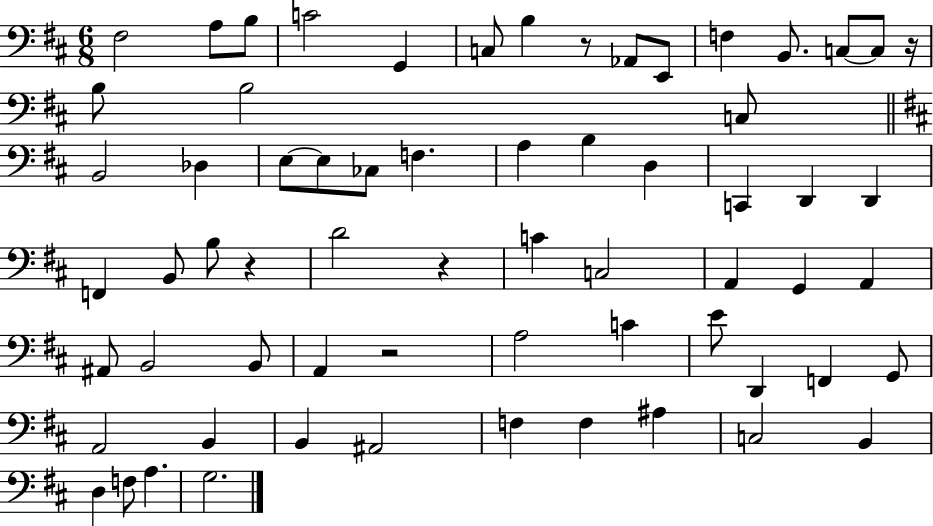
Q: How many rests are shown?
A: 5